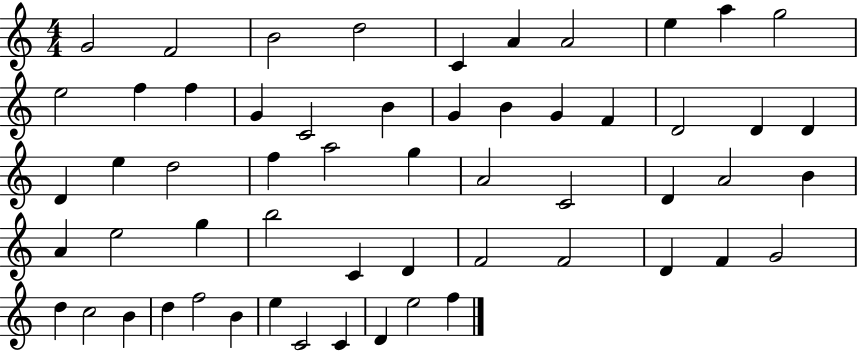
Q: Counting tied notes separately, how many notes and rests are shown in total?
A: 57